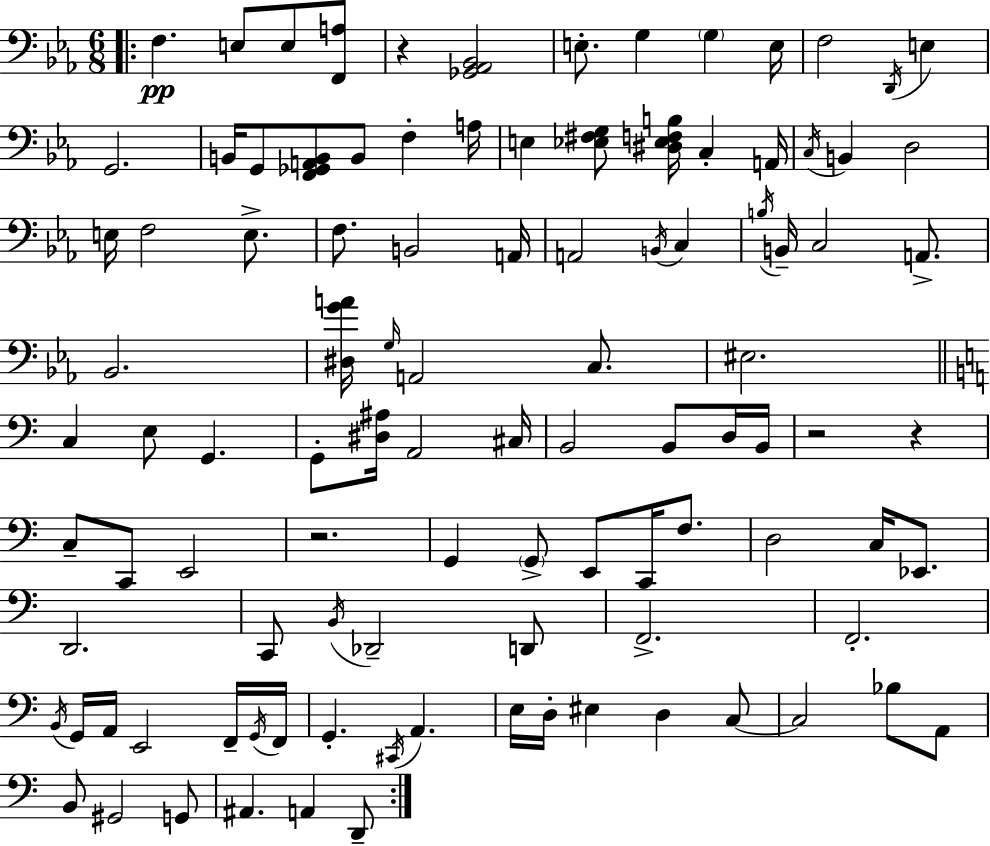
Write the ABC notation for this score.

X:1
T:
M:6/8
L:1/8
K:Eb clef=bass
|: !pp!F,3 =E, =E, [F,,=A,] | z2 [_G,,A,,B,,]4 | .=E,3/2 G,2 G,2 =E,/2 | F,4 {/D,,/2} =E,2 |
G,,6 | =B,,/2 G,, [F,,_G,,=A,,=B,,] =B,, .F,2 =A,/2 | =E,2 [_E,^F,G,] [^D,_E,=F,=B,]/2 .C,2 =A,,/2 | {/C,/2} =B,,2 D,4 |
=E,/2 F,4 !accent!=E,3/2 | F,3/2 =B,,4 =A,,/2 | =A,,4 {/=B,,/2} C,2 | {/=B,/2} !tenuto!=B,,/2 C,4 !accent!=A,,3/2 |
B,,6 | [^D,G=A]/2 {G,/2} =A,,4 C,3/2 | ^E,6 ||
K:C clef=bass
C,2 E, G,,3 | .G,, [^D,^A,]/2 =A,,4 ^C,/2 | B,,4 B,, D,/2 B,,/2 | z4 z2 |
!tenuto!C, C,, E,,4 | z6 | G,,2 !accent!G,, E,, C,,/2 F,3/2 | D,4 C,/2 _E,,3/2 |
D,,6 | C,, {/B,,/2} !tenuto!_D,,4 =D,, | !accent!F,,6 | .F,,6 |
{/B,,/2} G,,/2 A,,/2 E,,4 !tenuto!F,,/2 {/G,,/2} F,,/2 | .G,,3 {/^C,,/2} A,,3 | E,/2 .D,/2 ^E,2 D,2 C,- | C,4 _B, A,, |
B,, ^G,,4 =G,, | ^A,,3 =A,,2 !tenuto!D,, :|